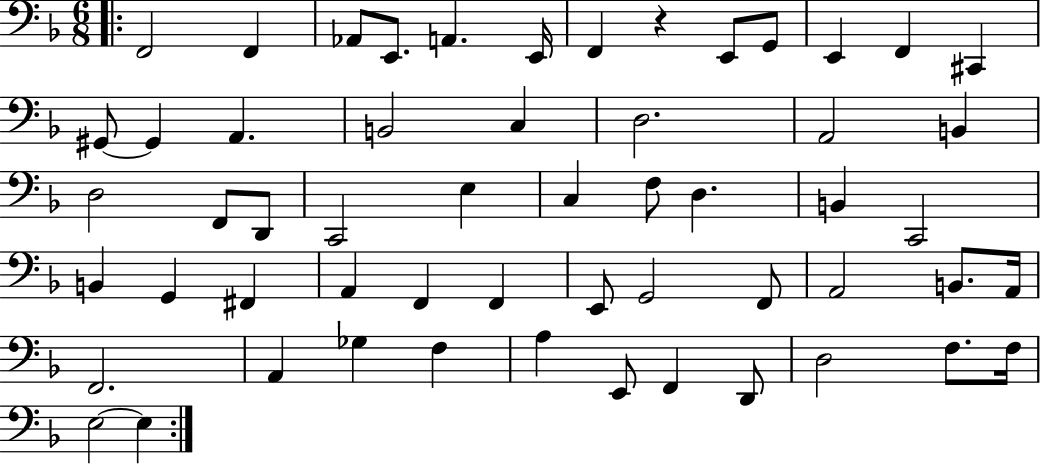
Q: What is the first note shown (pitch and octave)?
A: F2